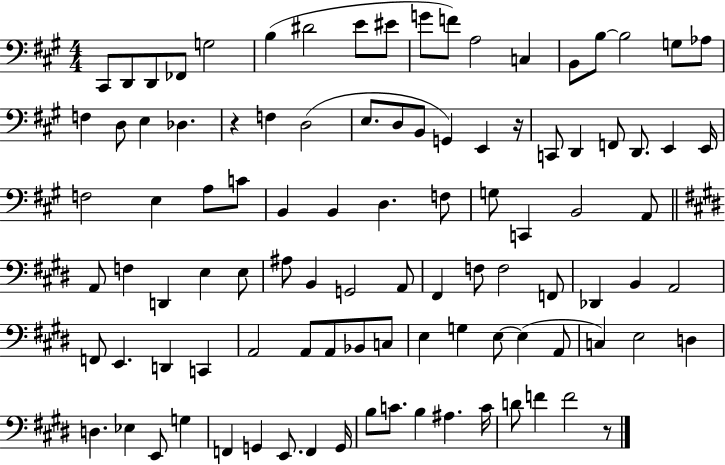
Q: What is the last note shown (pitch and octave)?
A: F4